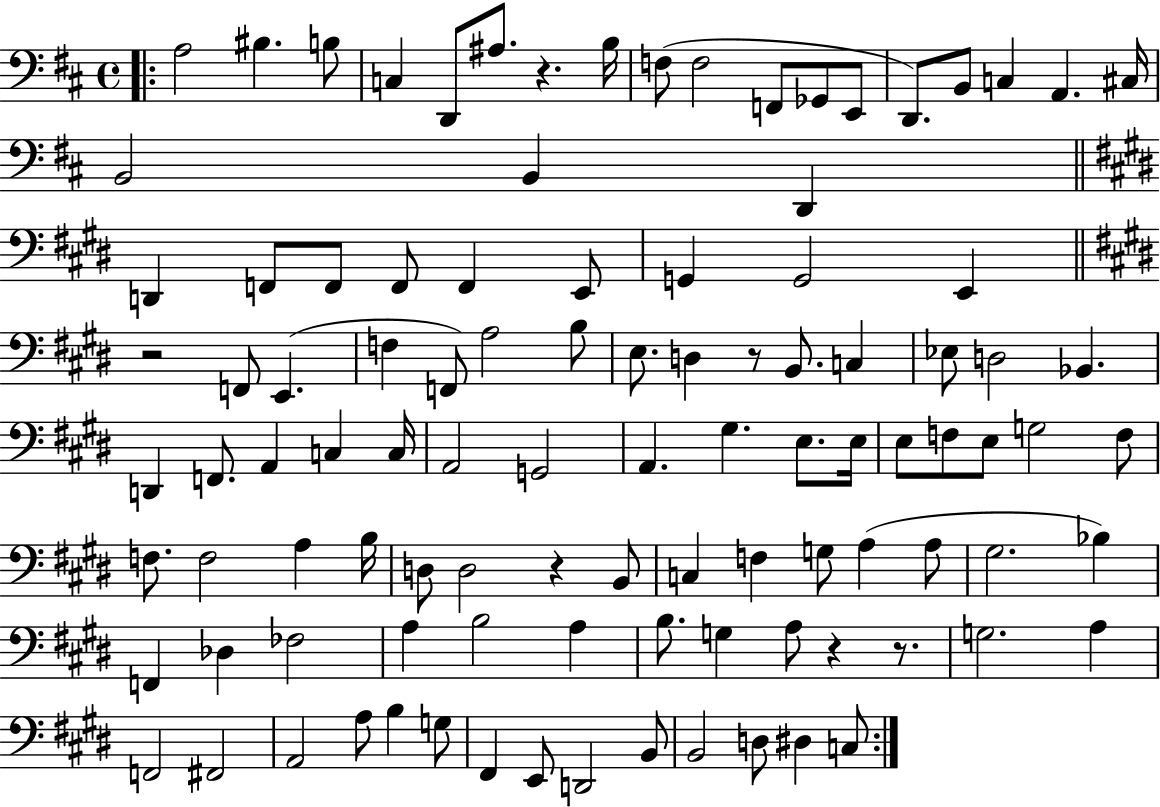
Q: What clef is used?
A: bass